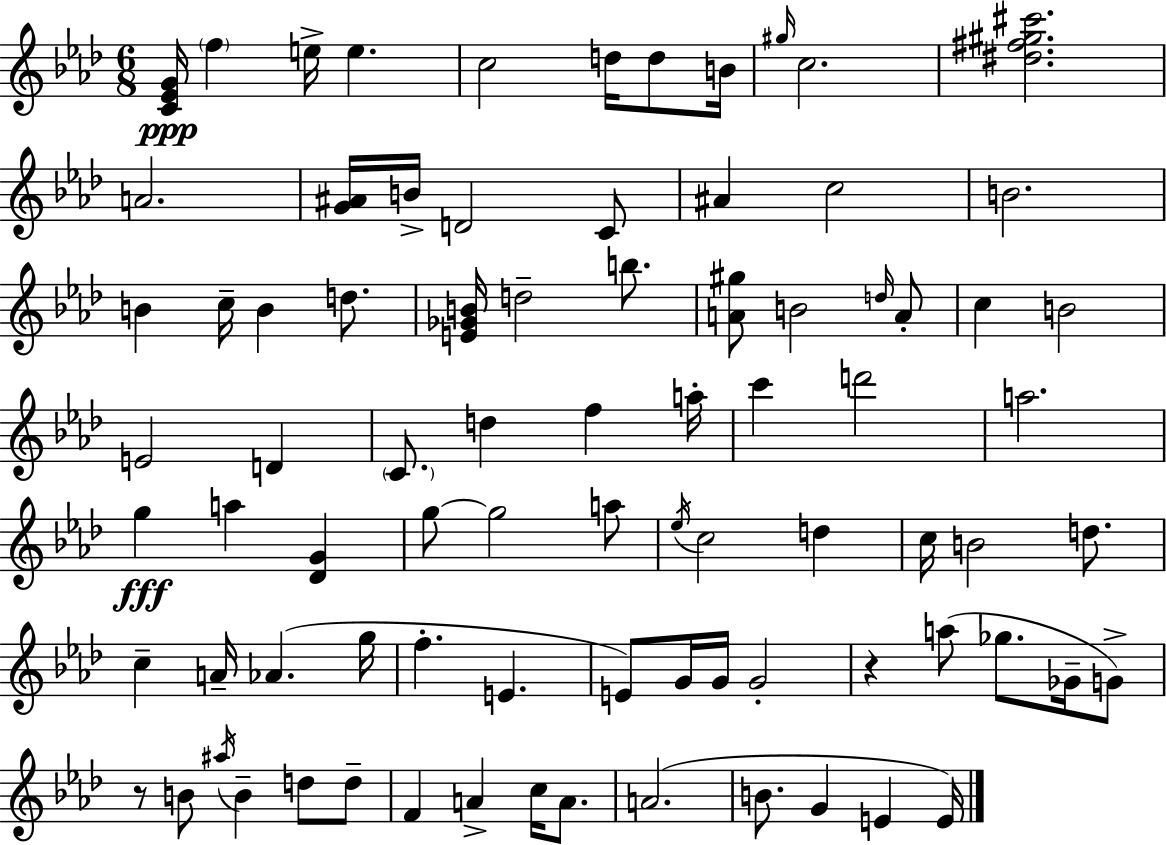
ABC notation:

X:1
T:
M:6/8
L:1/8
K:Fm
!ppp![CEG]/2 f2 !accent!=e/2 =e3 | c4 =d/2 =d =B/2 | {^g/2} c6 | [^d^f^g^c']6 |
=A6 | [G^A]/2 !accent!=B/2 =D4 C | ^A2 c4 | =B6 |
=B2 !tenuto!c/2 =B2 =d3/2 | [=E_G=B]/2 !tenuto!=d4 =b3/2 | [=A^g] =B4 {=d/2} .=A | c2 =B4 |
=E4 =D2 | C3/2 =d2 f2 .=a/2 | c'2 =d'4 | =a6 |
!fff!g2 =a2 [DG]2 | g- g4 =a | {/e/2} c4 =d2 | c/2 =B4 =d3/2 |
!tenuto!c2 !tenuto!=A/2 (_A3 g/2 | .f3 =E3 | =E) G/2 G/2 .G4 | z2 (=a _g3/2 !tenuto!_G/2 !accent!=G) |
z =B {/^a/2} !tenuto!=B2 =d !tenuto!=d | F2 !accent!=A2 c/2 =A3/2 | (=A6 | =B3/2 G2 =E2 =E/2) |]